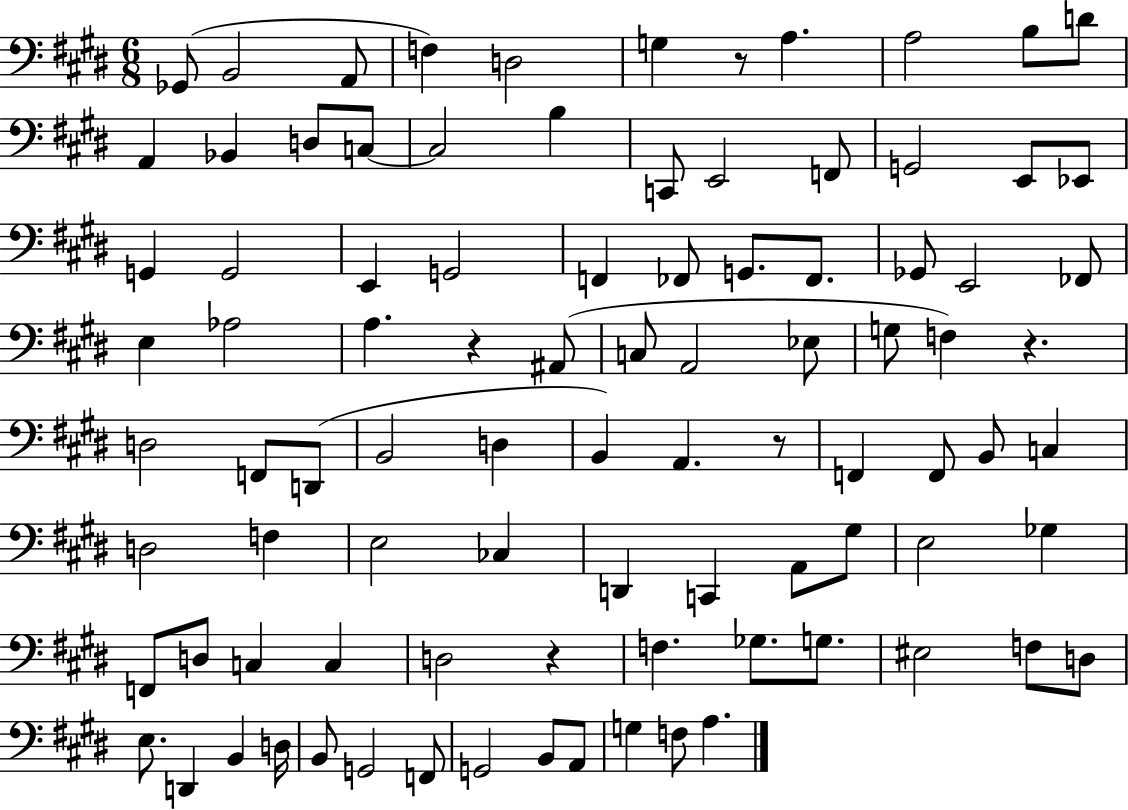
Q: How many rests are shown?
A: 5